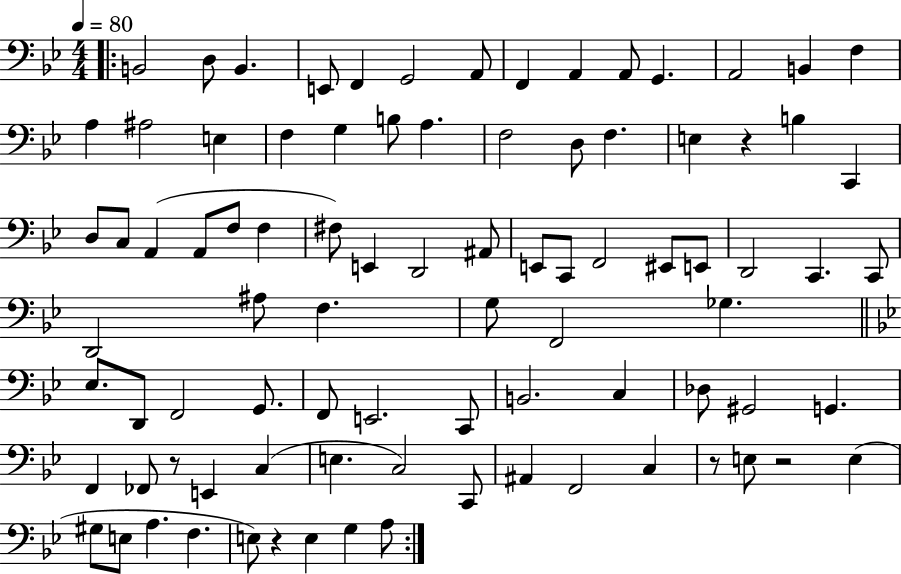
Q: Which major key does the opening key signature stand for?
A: Bb major